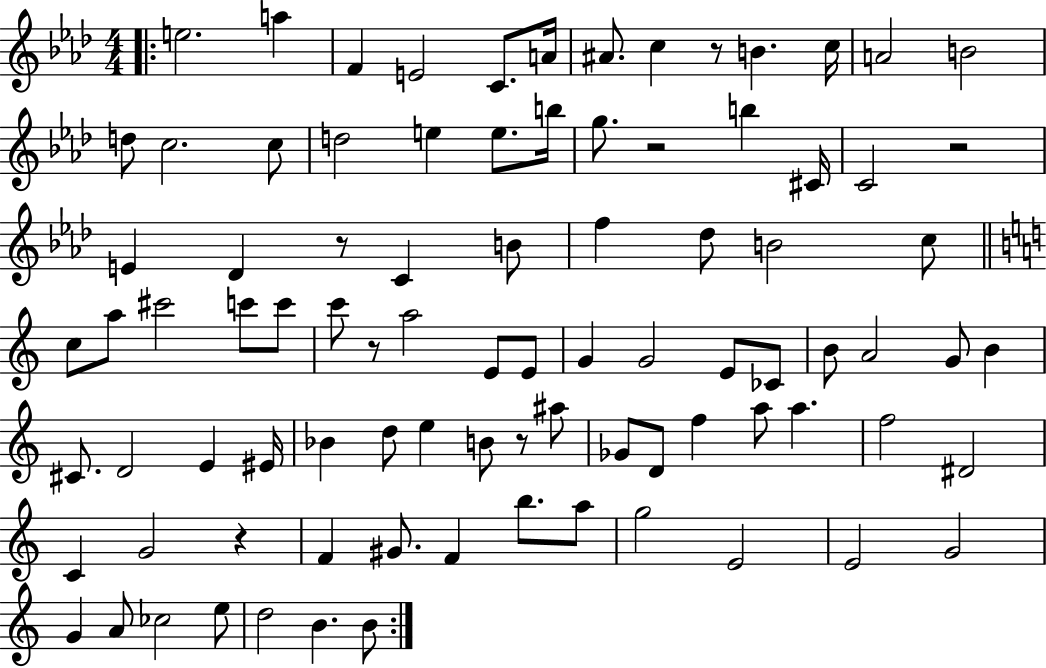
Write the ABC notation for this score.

X:1
T:
M:4/4
L:1/8
K:Ab
|: =e6 =a2 | F2 =E4 C3/2 =A/2 | ^A3/2 c2 z =B3 c/2 | =A4 =B4 |
=d c6 c | =d4 =e2 =e3/2 =b/2 | g3/2 z4 =b2 ^C/2 | C4 z4 |
=E2 D2 z C2 =B | f2 d =B4 c ||
K:C
c a ^c'4 =c' =c' | c' z a4 E E | G2 G4 E _C | B A4 G B2 |
^C3/2 D4 E2 ^E/2 | _B2 d e2 =B z ^a | _G D f2 a a3 | f4 ^D4 |
C2 G4 z2 | F2 ^G3/2 F2 b3/2 a | g4 E4 | E4 G4 |
G2 A _c4 e | d4 B3 B :|